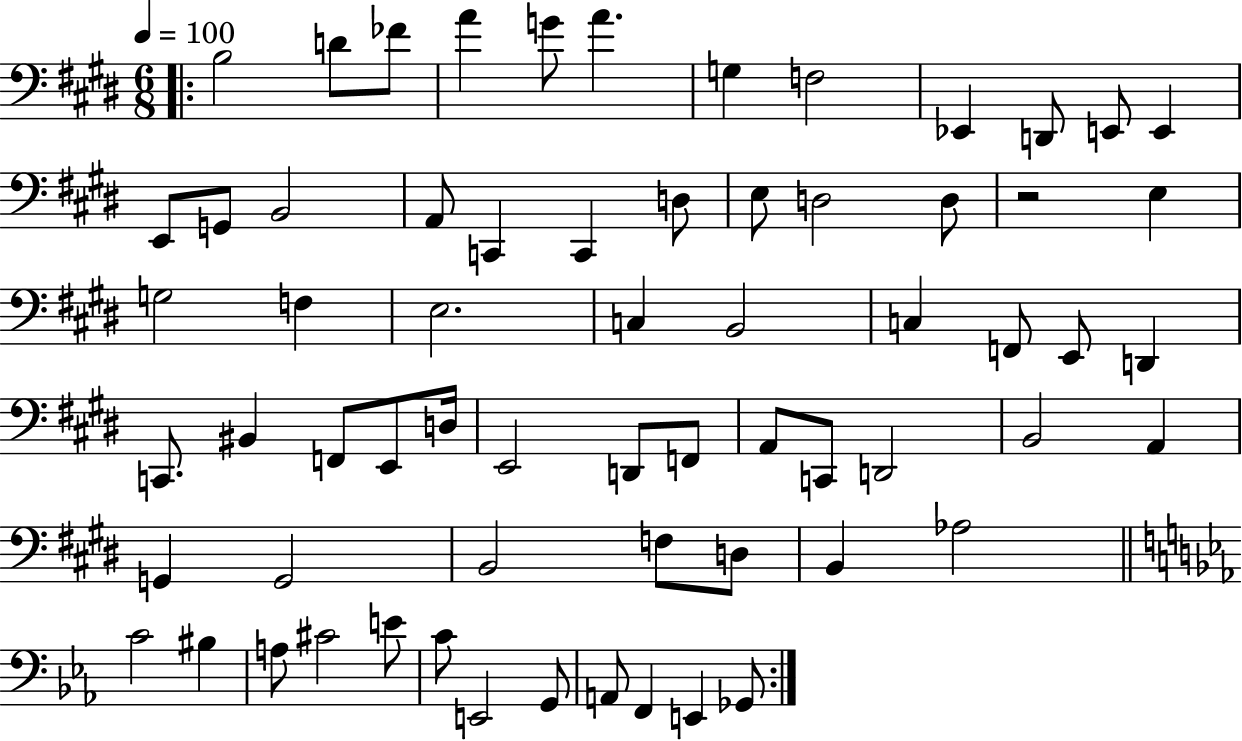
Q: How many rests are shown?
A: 1